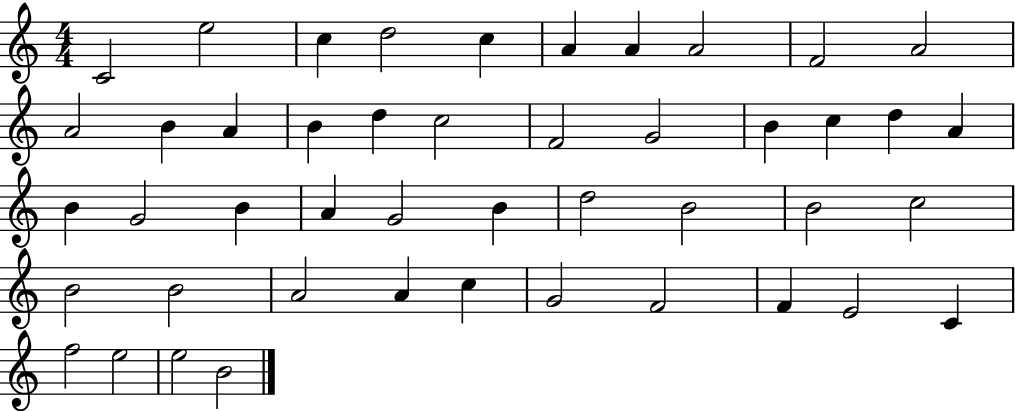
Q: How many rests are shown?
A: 0